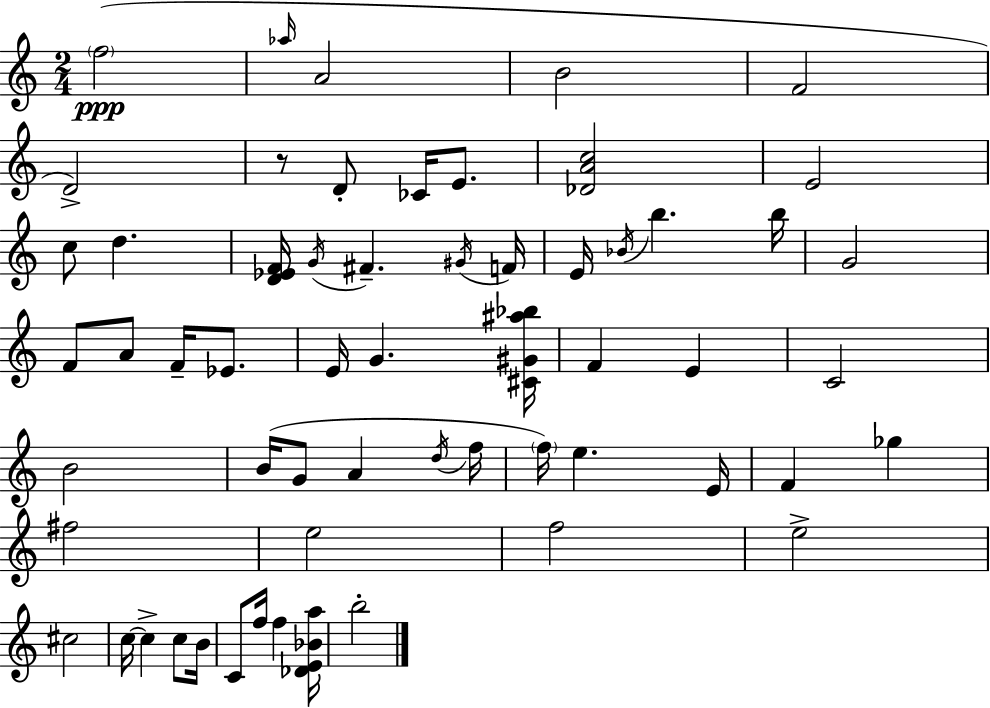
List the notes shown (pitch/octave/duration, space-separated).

F5/h {Ab5/s} A4/h B4/h F4/h D4/h R/e D4/e Cb4/s E4/e. [Db4,A4,C5]/h E4/h C5/e D5/q. [D4,Eb4,F4]/s {G4/s} F#4/q. {G#4/s} F4/s E4/s {Bb4/s} B5/q. B5/s G4/h F4/e A4/e F4/s Eb4/e. E4/s G4/q. [C#4,G#4,A#5,Bb5]/s F4/q E4/q C4/h B4/h B4/s G4/e A4/q {D5/s} F5/s F5/s E5/q. E4/s F4/q Gb5/q F#5/h E5/h F5/h E5/h C#5/h C5/s C5/q C5/e B4/s C4/e F5/s F5/q [Db4,E4,Bb4,A5]/s B5/h